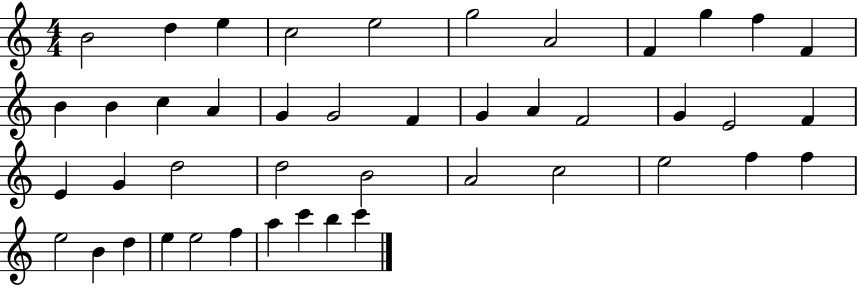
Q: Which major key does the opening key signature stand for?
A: C major